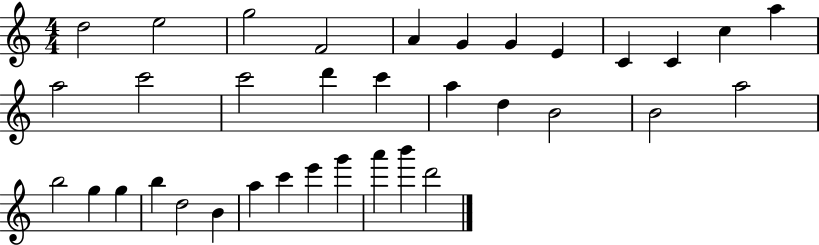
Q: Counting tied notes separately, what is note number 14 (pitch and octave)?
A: C6